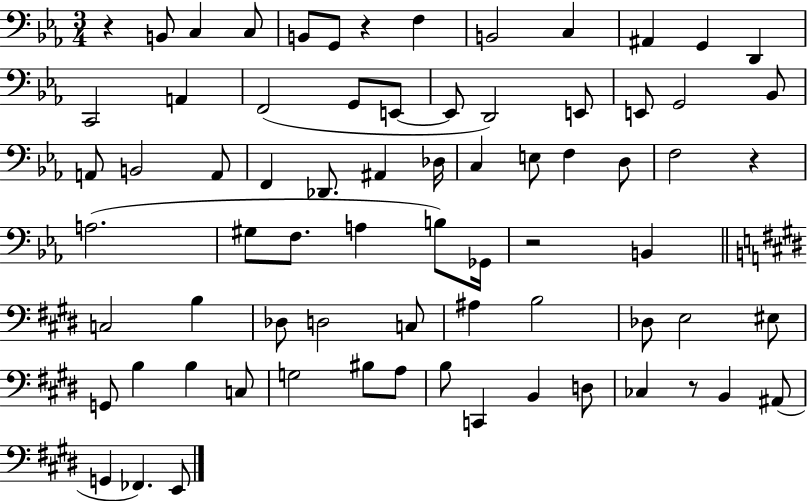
X:1
T:
M:3/4
L:1/8
K:Eb clef=bass
z2 =B,, C,2 C, | =B,, G,, z2 F,2 | =B,,4 C,2 | ^A,,2 G,,2 D,,2 |
C,,4 =A,,2 | (F,,4 G,, =E,,- | =E,, D,,4) =E,, | =E,, G,,4 B,, |
=A,, =B,,4 =A,, | F,,2 _D,,3/2 ^A,,2 _D,/2 | C,2 =E, F,2 D, | F,4 z2 |
(=A,6 | ^G, F,3/2 =A,2 =B,) _G,,/2 | z4 =B,,2 ||
K:E clef=bass
=C,4 B,2 | _D, =D,4 =C, | ^A,2 B,4 | _D, E,4 ^E, |
=G,, B,2 B,2 =C, | =G,4 ^B, A, | B, =C,,2 B,,2 =D, | _C,2 z B,,2 (^A,, |
=G,,2 _F,,3) E,, |]